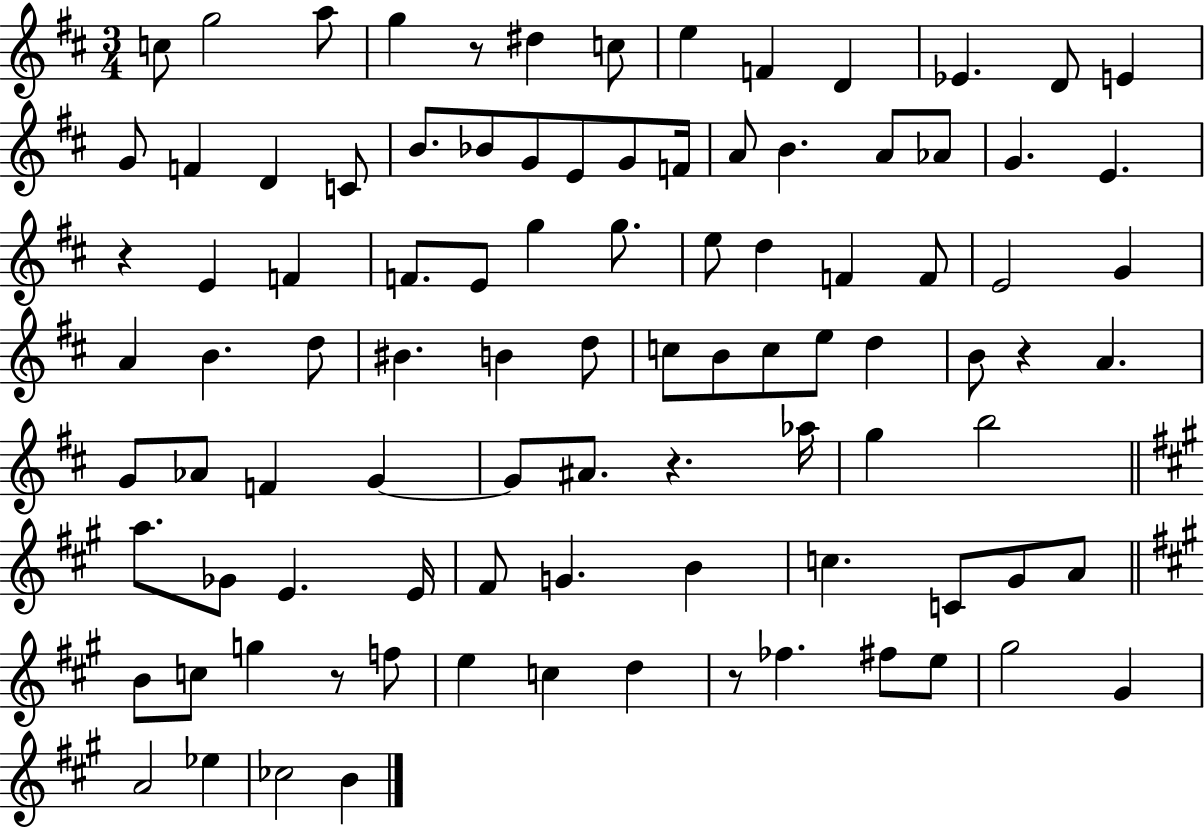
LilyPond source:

{
  \clef treble
  \numericTimeSignature
  \time 3/4
  \key d \major
  c''8 g''2 a''8 | g''4 r8 dis''4 c''8 | e''4 f'4 d'4 | ees'4. d'8 e'4 | \break g'8 f'4 d'4 c'8 | b'8. bes'8 g'8 e'8 g'8 f'16 | a'8 b'4. a'8 aes'8 | g'4. e'4. | \break r4 e'4 f'4 | f'8. e'8 g''4 g''8. | e''8 d''4 f'4 f'8 | e'2 g'4 | \break a'4 b'4. d''8 | bis'4. b'4 d''8 | c''8 b'8 c''8 e''8 d''4 | b'8 r4 a'4. | \break g'8 aes'8 f'4 g'4~ | g'8 ais'8. r4. aes''16 | g''4 b''2 | \bar "||" \break \key a \major a''8. ges'8 e'4. e'16 | fis'8 g'4. b'4 | c''4. c'8 gis'8 a'8 | \bar "||" \break \key a \major b'8 c''8 g''4 r8 f''8 | e''4 c''4 d''4 | r8 fes''4. fis''8 e''8 | gis''2 gis'4 | \break a'2 ees''4 | ces''2 b'4 | \bar "|."
}